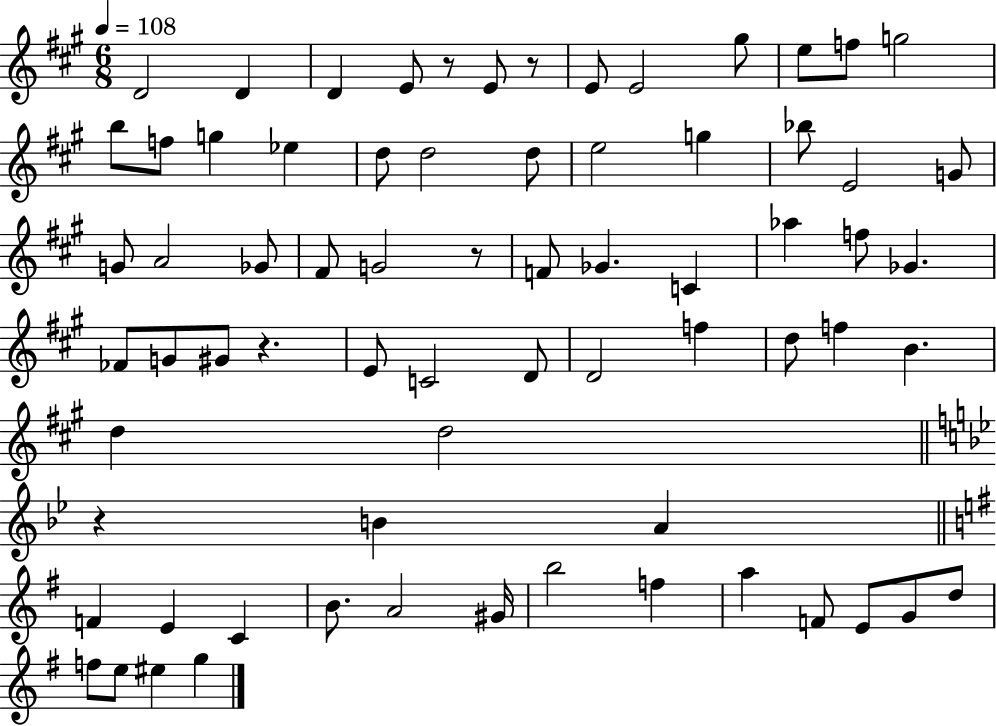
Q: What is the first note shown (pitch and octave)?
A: D4